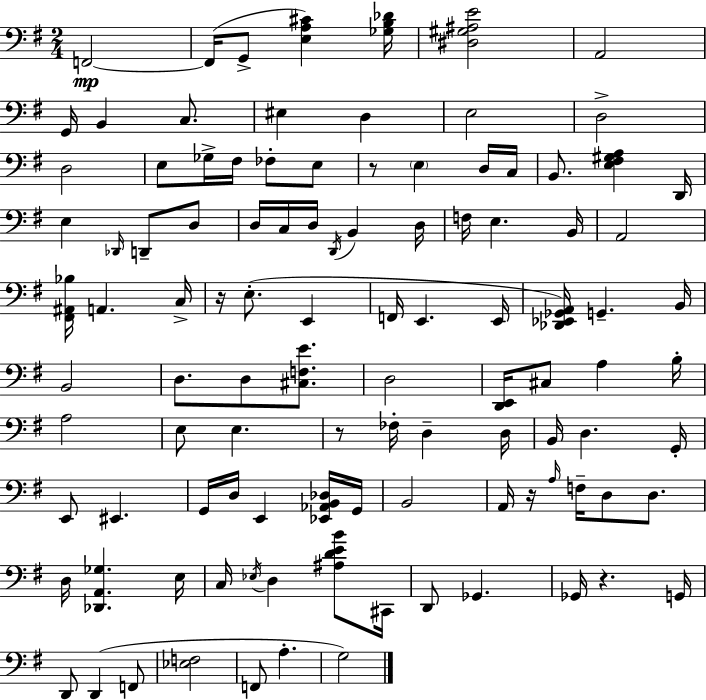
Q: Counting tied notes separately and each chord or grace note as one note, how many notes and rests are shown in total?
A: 106